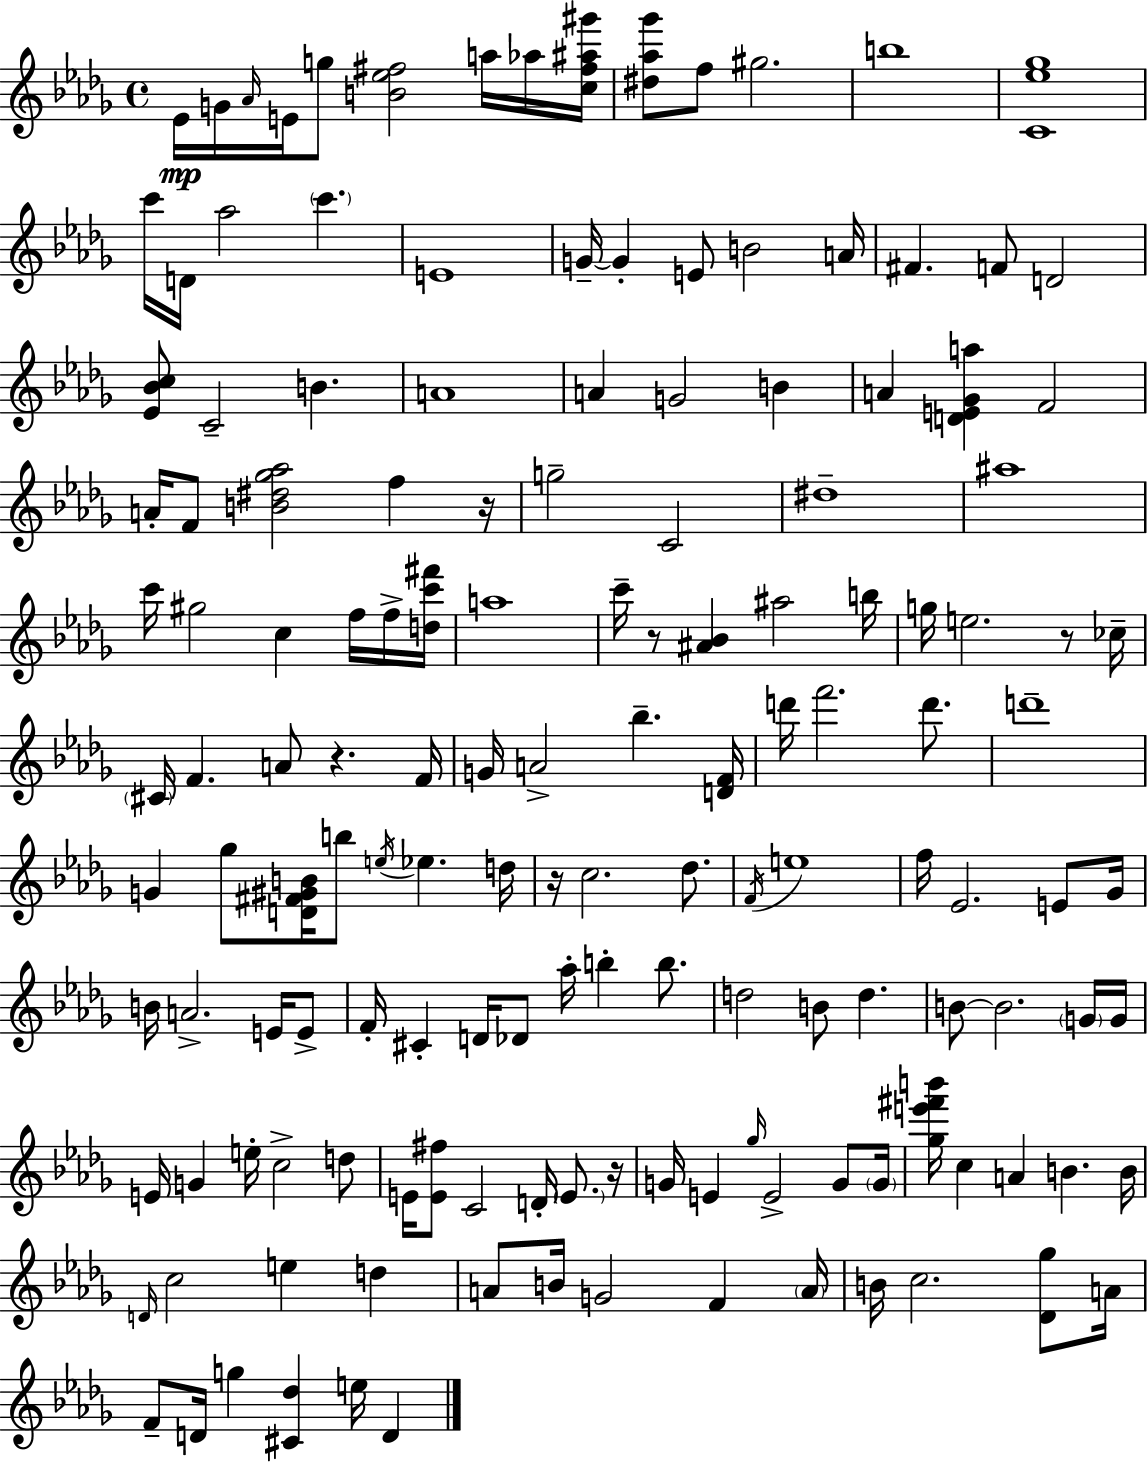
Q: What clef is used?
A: treble